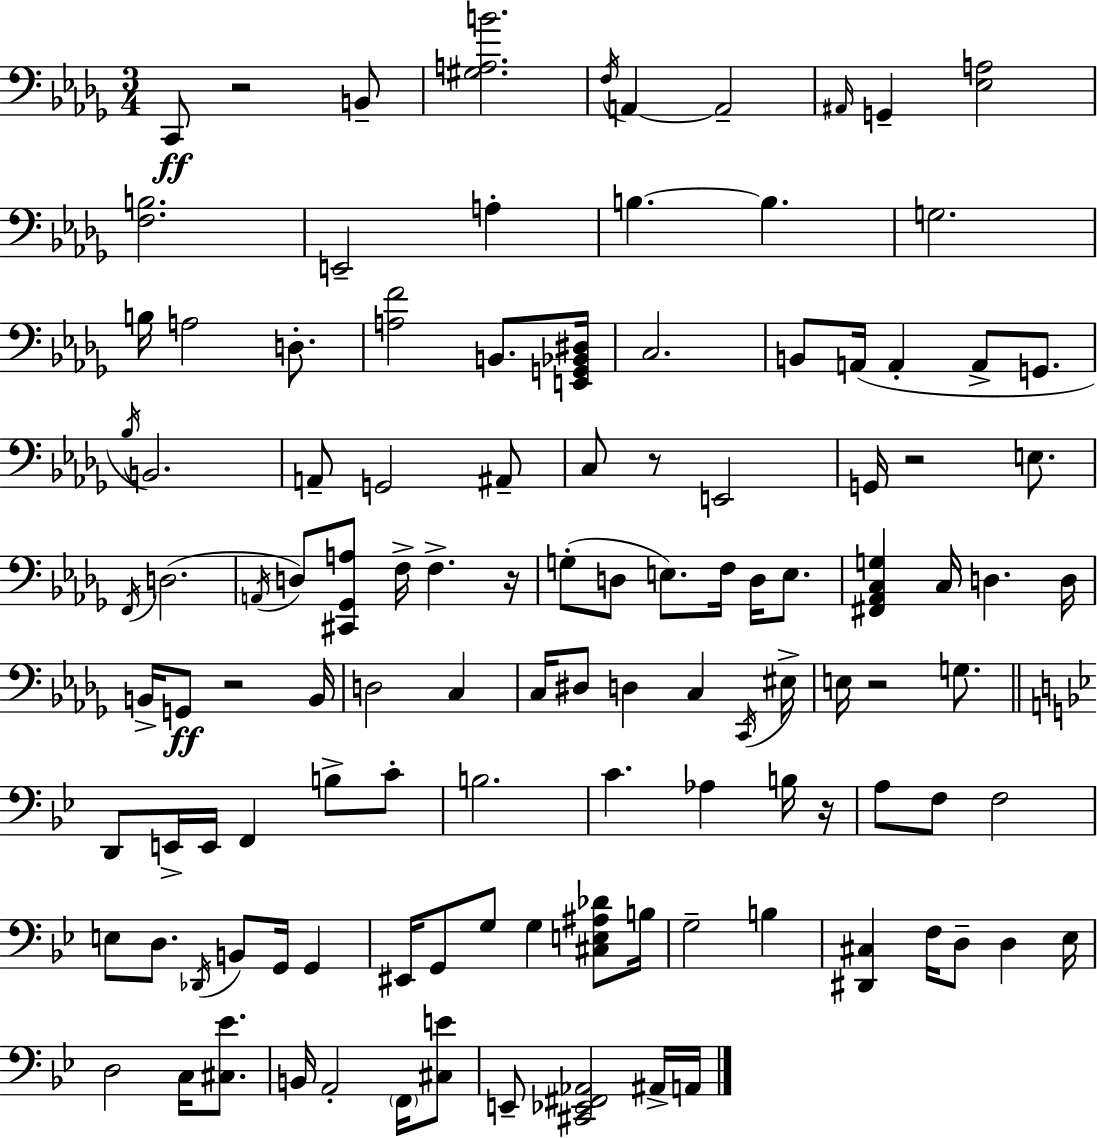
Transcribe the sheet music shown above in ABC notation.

X:1
T:
M:3/4
L:1/8
K:Bbm clef=bass
!ff!C,, z4 !tenuto!=B,, | [^G,=A,=B]6 | {/F,/2} =A,,2- !tenuto!=A,,4 | {^A,,/2} !tenuto!=G,,2 [E,=A,]4 |
[F,=B,]6 | !tenuto!=E,,4 .=A,2 | =B,3- =B,3 | =G,6 |
=B,/2 =A,4 .=D,3/2 | [=A,F]4 =B,,3/2 [=E,,=G,,_B,,^D,]/2 | C,6 | =B,, (=A,,/2 .=A,,2 !accent!=A,, =G,,3/2 |
{/B,/2} =B,,6) | !tenuto!=A,, =G,,4 !tenuto!^A,, | C, z =E,,4 | =G,,/2 z4 =E,3/2 |
{/F,,/2} (=D,6 | {/=A,,/2} =D,) [^C,,G,,=A,] !accent!F,/2 !accent!F,3 z/2 | (.=G, =D, =E,3/2) F,/2 =D,/2 =E,3/2 | [^F,,A,,C,=G,]2 C,/2 =D,3 =D,/2 |
!accent!=B,,/2 !ff!=G,, z4 =B,,/2 | =D,4 C,2 | C,/2 ^D, =D,2 C,2 {/C,,/2} !accent!^E,/2 | =E,/2 z4 =G,3/2 ||
K:Bb clef=bass
D,, !accent!=E,,/2 =E,,/2 F,,2 !accent!=B, .C | =B,6 | C3 _A,2 =B,/2 z/2 | A, F, F,4 |
=E, D,3/2 {/_D,,/2} =B,, G,,/2 G,,2 | ^E,,/2 G,, G, G,2 [^C,=E,^A,_D] =B,/2 | !tenuto!G,4 =B,2 | [^D,,^C,]2 F,/2 !tenuto!=D, =D,2 E,/2 |
D,4 C,/2 [^C,E]3/2 | =B,,/2 .A,,4 F,,/2 [^C,=E] | !tenuto!=E,, [^C,,_E,,^F,,_A,,]4 !accent!^A,,/2 =A,,/2 |]